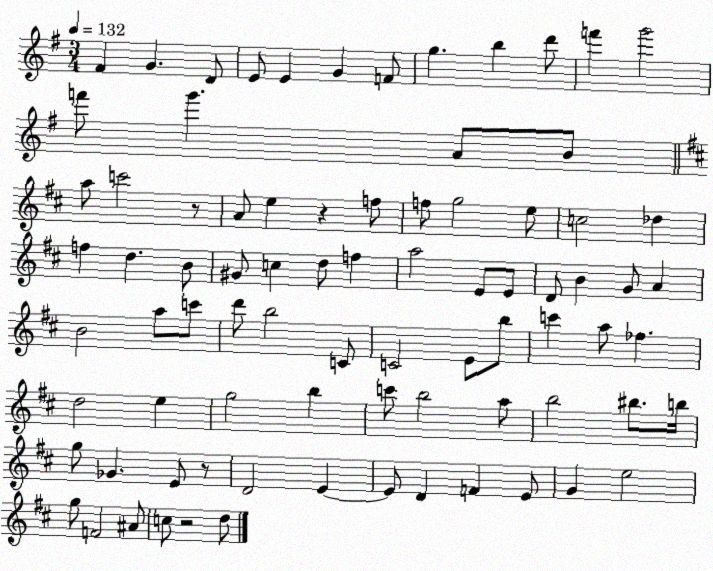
X:1
T:
M:3/4
L:1/8
Q:1/4=132
K:G
F2 G3 D | E E2 G2 =F | g3 b2 d' | =f'2 g'4 |
=f' g'3 A B ||
K:Bm
a =c'4 z | A e2 z2 =f | =f g4 e | =c4 _d2 |
=f2 d3 B | ^G =c2 d =f2 | a4 E E | D B2 G A2 |
B4 a =c' | d' b4 =C | =C4 E b | =c'2 a _f3 |
d4 e2 | g4 b2 | =c' b4 a | b4 ^b3/2 =b/2 |
g _G3 E z | D4 E2- | E D2 =F2 E | G2 e4 |
g =F4 ^A | =c z4 d |]